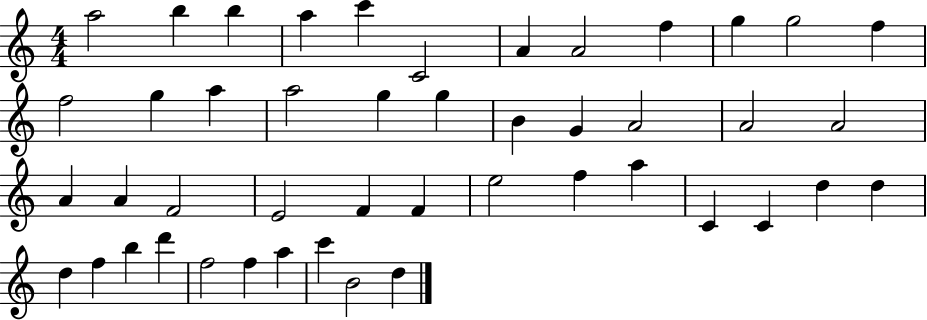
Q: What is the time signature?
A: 4/4